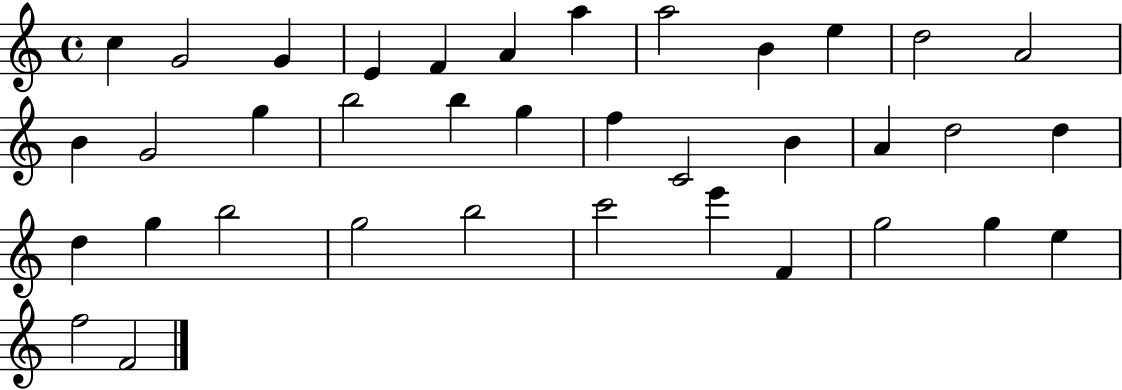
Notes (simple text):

C5/q G4/h G4/q E4/q F4/q A4/q A5/q A5/h B4/q E5/q D5/h A4/h B4/q G4/h G5/q B5/h B5/q G5/q F5/q C4/h B4/q A4/q D5/h D5/q D5/q G5/q B5/h G5/h B5/h C6/h E6/q F4/q G5/h G5/q E5/q F5/h F4/h